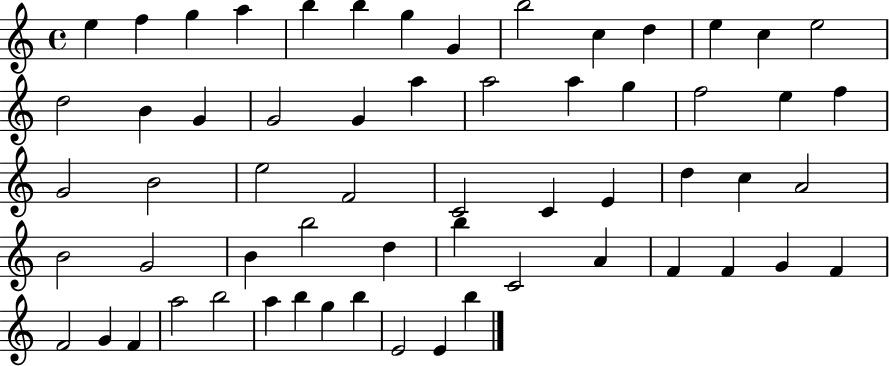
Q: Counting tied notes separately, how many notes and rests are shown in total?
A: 60